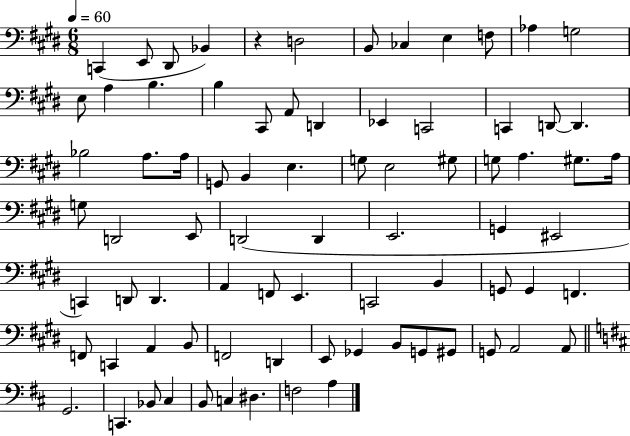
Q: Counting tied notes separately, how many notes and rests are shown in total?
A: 79